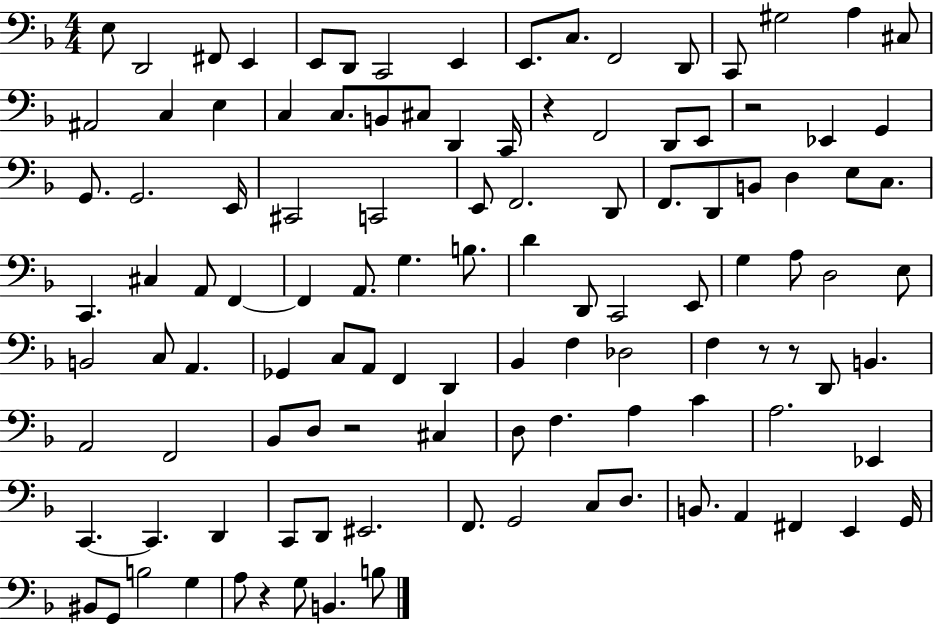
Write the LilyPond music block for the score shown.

{
  \clef bass
  \numericTimeSignature
  \time 4/4
  \key f \major
  e8 d,2 fis,8 e,4 | e,8 d,8 c,2 e,4 | e,8. c8. f,2 d,8 | c,8 gis2 a4 cis8 | \break ais,2 c4 e4 | c4 c8. b,8 cis8 d,4 c,16 | r4 f,2 d,8 e,8 | r2 ees,4 g,4 | \break g,8. g,2. e,16 | cis,2 c,2 | e,8 f,2. d,8 | f,8. d,8 b,8 d4 e8 c8. | \break c,4. cis4 a,8 f,4~ | f,4 a,8. g4. b8. | d'4 d,8 c,2 e,8 | g4 a8 d2 e8 | \break b,2 c8 a,4. | ges,4 c8 a,8 f,4 d,4 | bes,4 f4 des2 | f4 r8 r8 d,8 b,4. | \break a,2 f,2 | bes,8 d8 r2 cis4 | d8 f4. a4 c'4 | a2. ees,4 | \break c,4.~ c,4. d,4 | c,8 d,8 eis,2. | f,8. g,2 c8 d8. | b,8. a,4 fis,4 e,4 g,16 | \break bis,8 g,8 b2 g4 | a8 r4 g8 b,4. b8 | \bar "|."
}